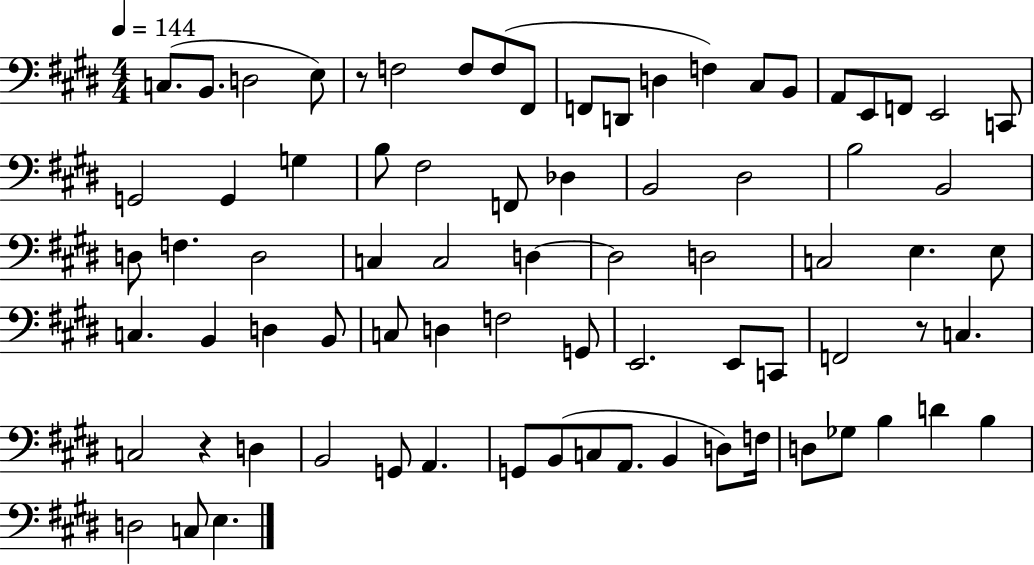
{
  \clef bass
  \numericTimeSignature
  \time 4/4
  \key e \major
  \tempo 4 = 144
  c8.( b,8. d2 e8) | r8 f2 f8 f8( fis,8 | f,8 d,8 d4 f4) cis8 b,8 | a,8 e,8 f,8 e,2 c,8 | \break g,2 g,4 g4 | b8 fis2 f,8 des4 | b,2 dis2 | b2 b,2 | \break d8 f4. d2 | c4 c2 d4~ | d2 d2 | c2 e4. e8 | \break c4. b,4 d4 b,8 | c8 d4 f2 g,8 | e,2. e,8 c,8 | f,2 r8 c4. | \break c2 r4 d4 | b,2 g,8 a,4. | g,8 b,8( c8 a,8. b,4 d8) f16 | d8 ges8 b4 d'4 b4 | \break d2 c8 e4. | \bar "|."
}